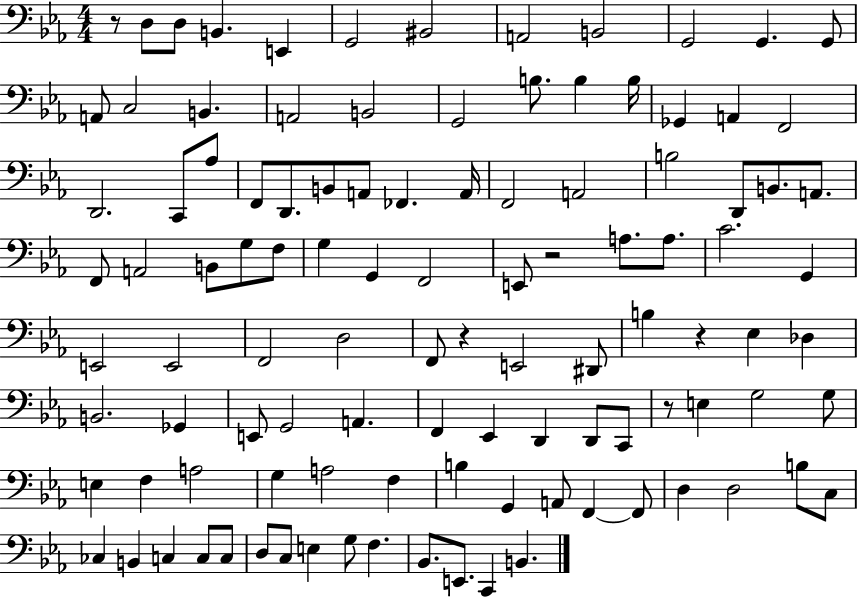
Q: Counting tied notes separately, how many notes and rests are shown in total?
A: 108